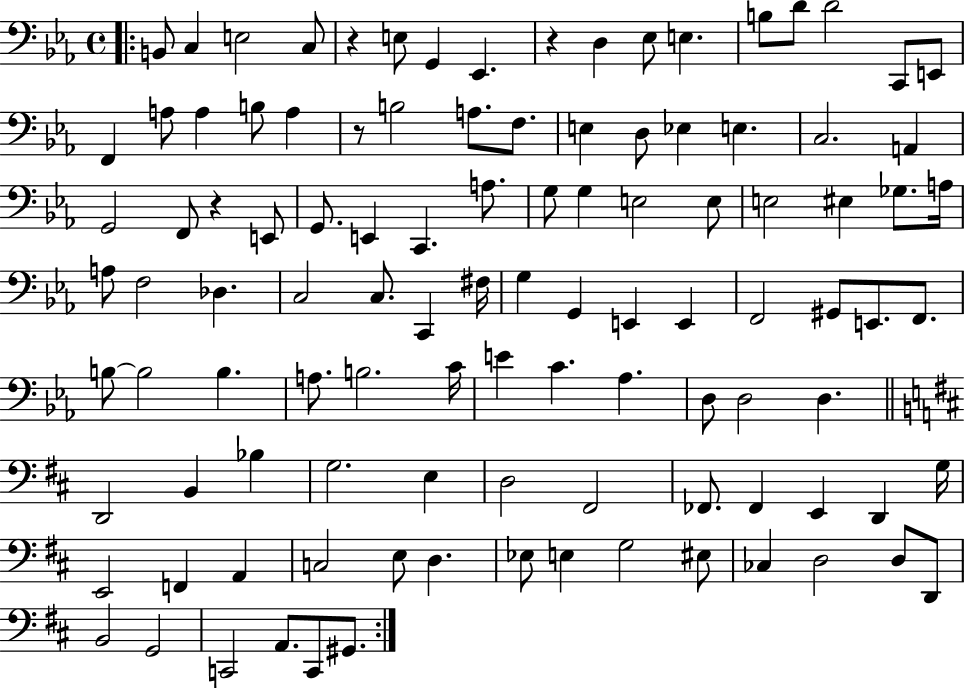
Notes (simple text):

B2/e C3/q E3/h C3/e R/q E3/e G2/q Eb2/q. R/q D3/q Eb3/e E3/q. B3/e D4/e D4/h C2/e E2/e F2/q A3/e A3/q B3/e A3/q R/e B3/h A3/e. F3/e. E3/q D3/e Eb3/q E3/q. C3/h. A2/q G2/h F2/e R/q E2/e G2/e. E2/q C2/q. A3/e. G3/e G3/q E3/h E3/e E3/h E#3/q Gb3/e. A3/s A3/e F3/h Db3/q. C3/h C3/e. C2/q F#3/s G3/q G2/q E2/q E2/q F2/h G#2/e E2/e. F2/e. B3/e B3/h B3/q. A3/e. B3/h. C4/s E4/q C4/q. Ab3/q. D3/e D3/h D3/q. D2/h B2/q Bb3/q G3/h. E3/q D3/h F#2/h Fb2/e. Fb2/q E2/q D2/q G3/s E2/h F2/q A2/q C3/h E3/e D3/q. Eb3/e E3/q G3/h E#3/e Cb3/q D3/h D3/e D2/e B2/h G2/h C2/h A2/e. C2/e G#2/e.